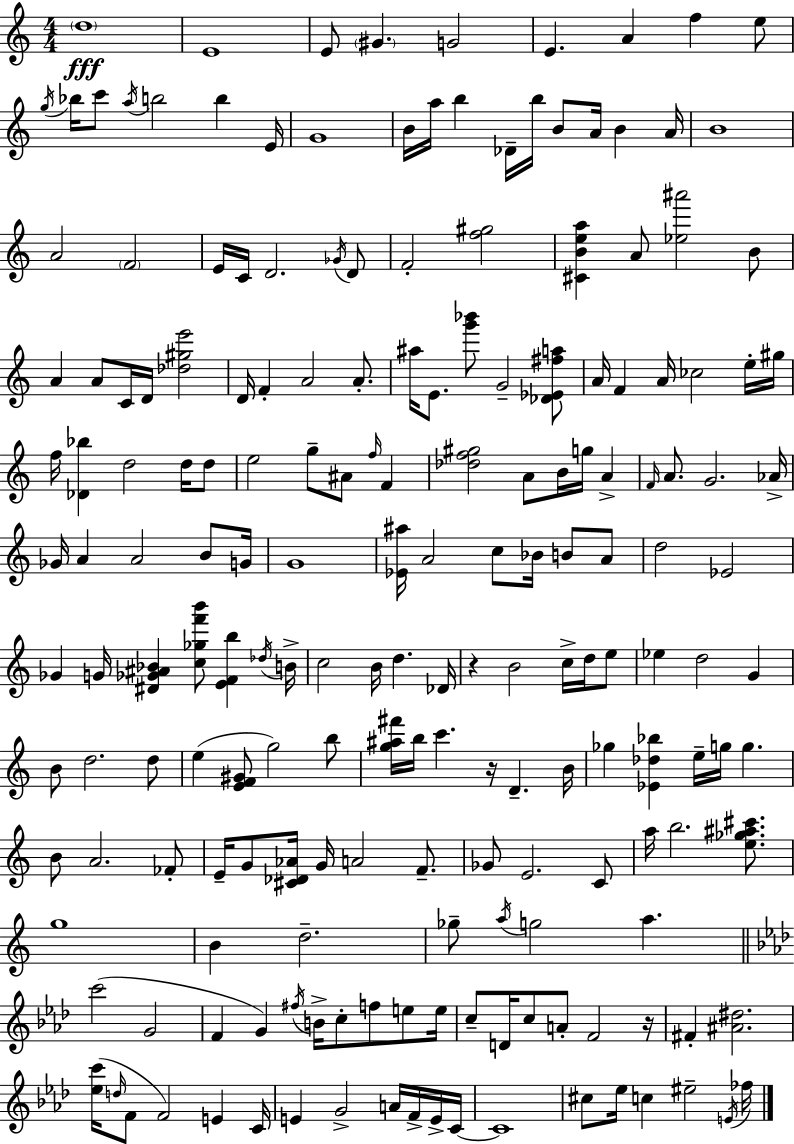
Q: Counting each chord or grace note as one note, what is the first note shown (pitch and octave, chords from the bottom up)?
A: D5